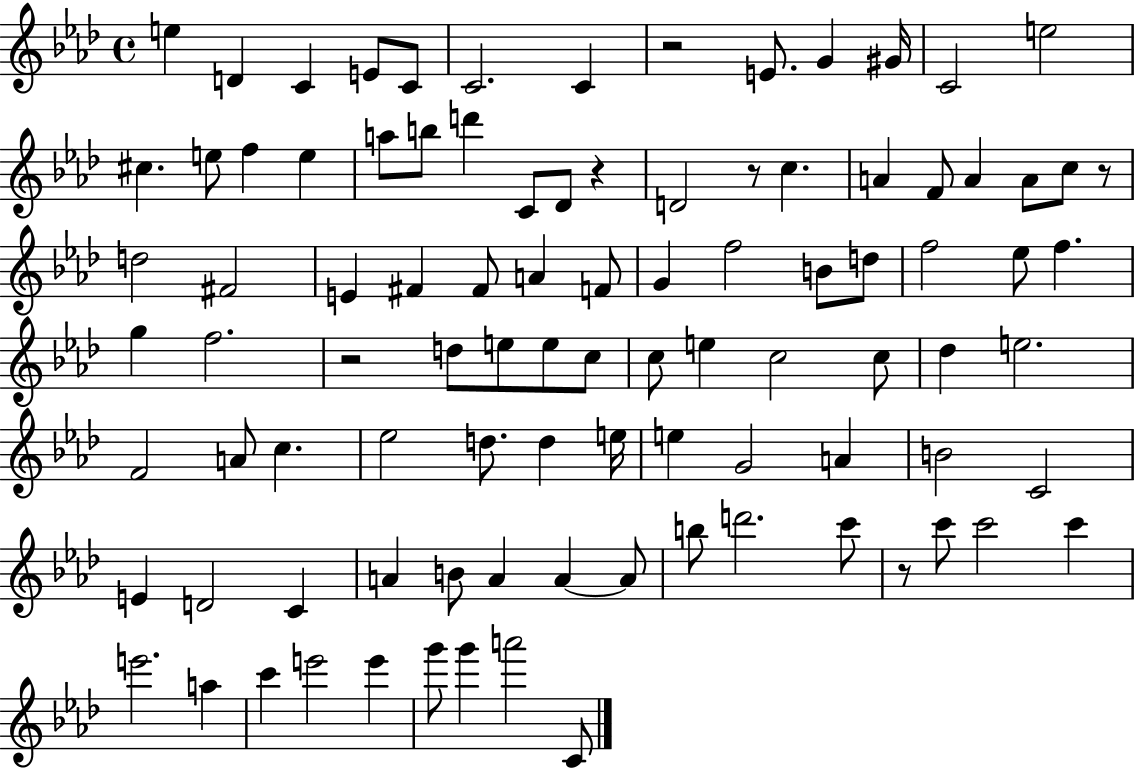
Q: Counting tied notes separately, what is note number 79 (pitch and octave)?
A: C6